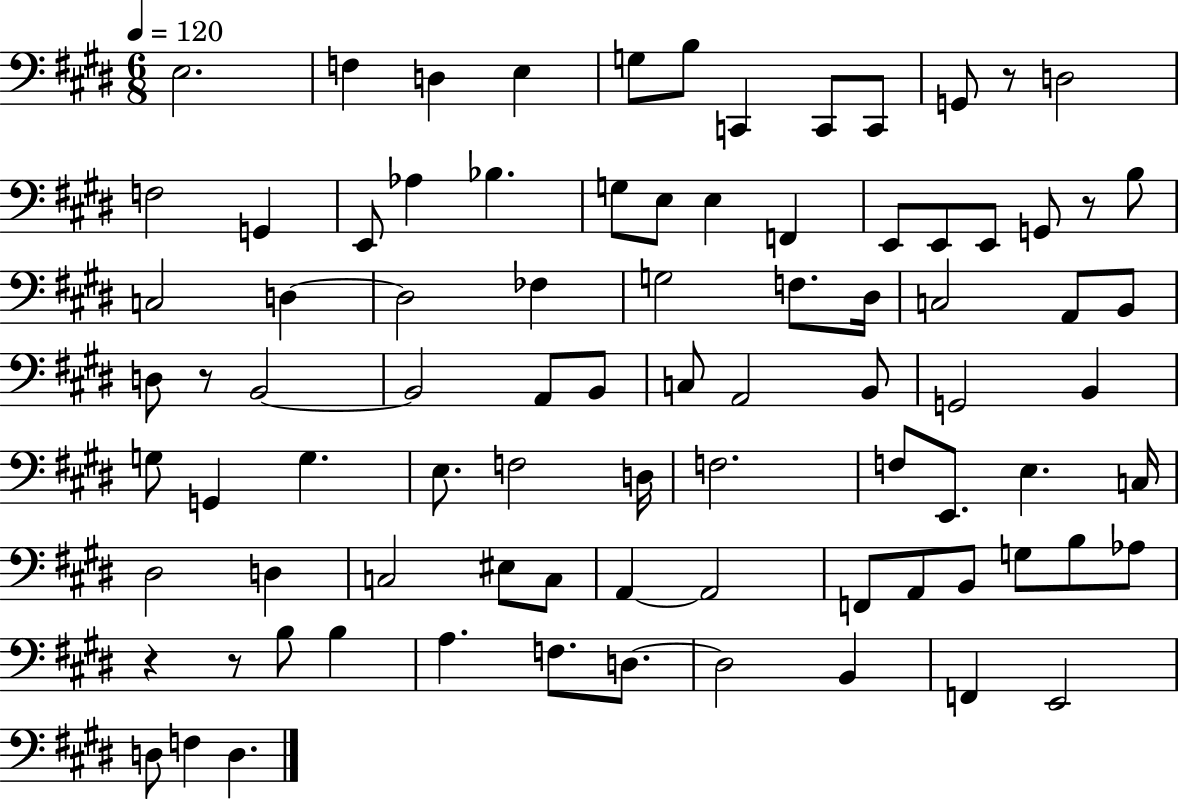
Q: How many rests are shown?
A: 5